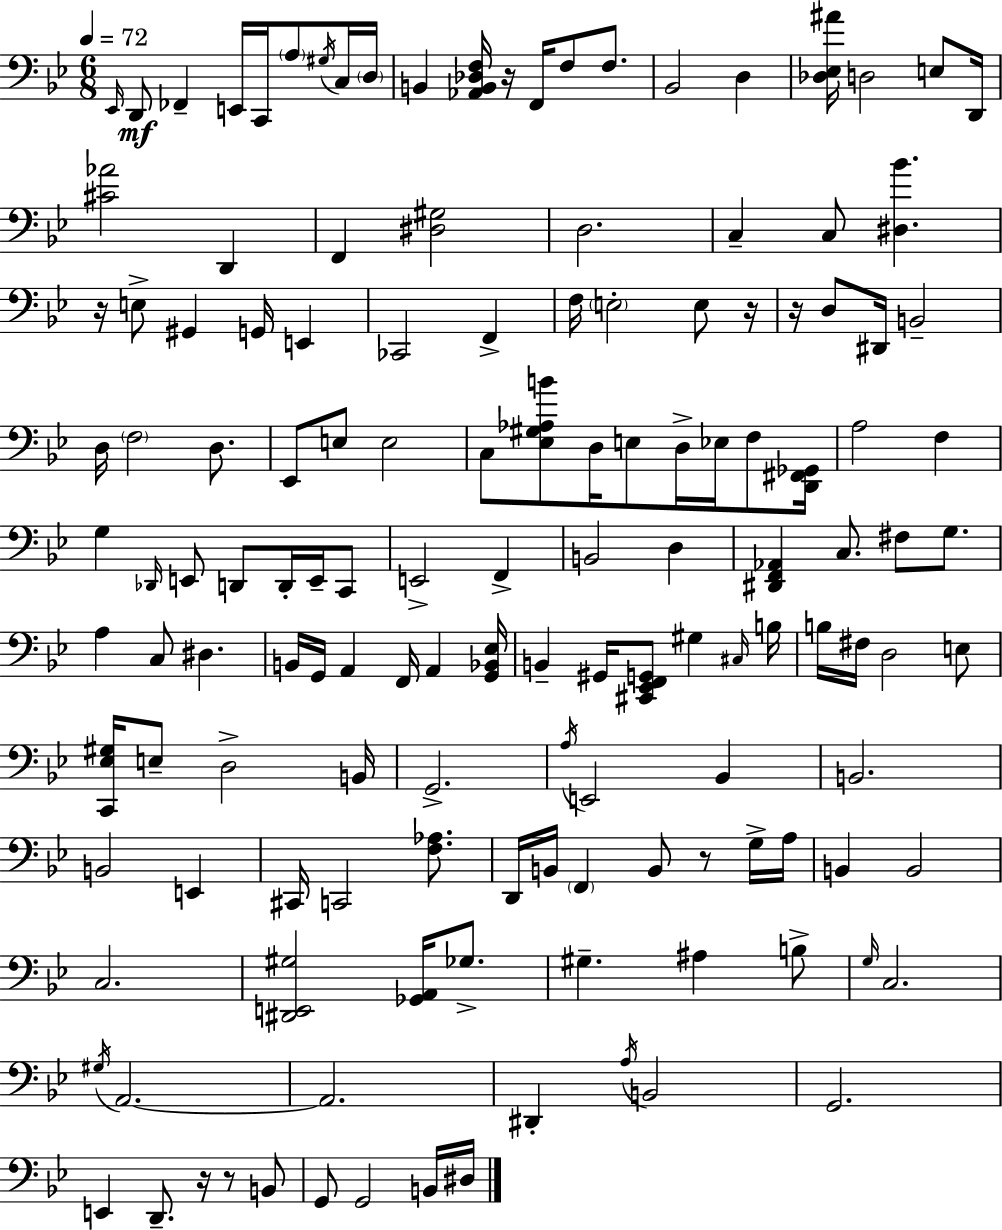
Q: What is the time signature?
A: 6/8